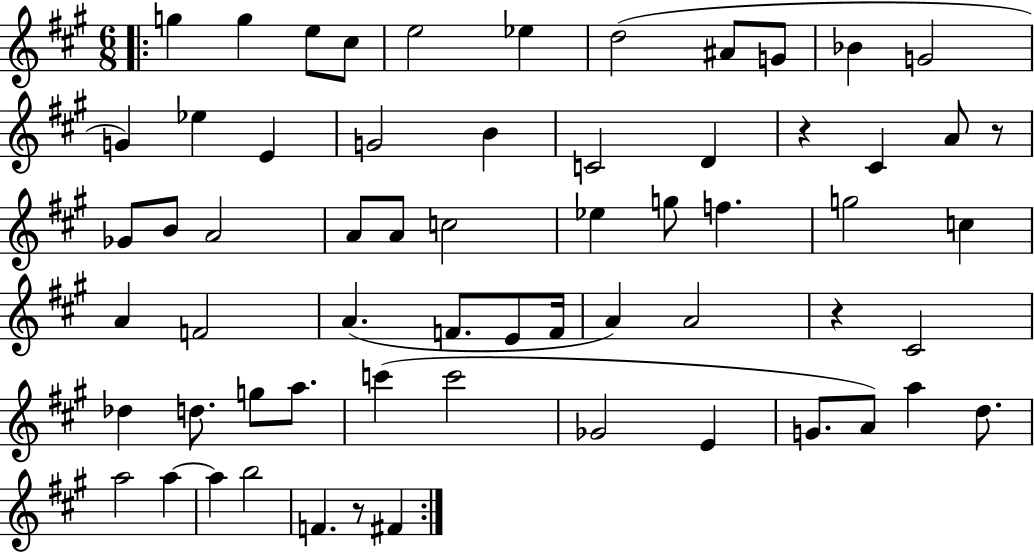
G5/q G5/q E5/e C#5/e E5/h Eb5/q D5/h A#4/e G4/e Bb4/q G4/h G4/q Eb5/q E4/q G4/h B4/q C4/h D4/q R/q C#4/q A4/e R/e Gb4/e B4/e A4/h A4/e A4/e C5/h Eb5/q G5/e F5/q. G5/h C5/q A4/q F4/h A4/q. F4/e. E4/e F4/s A4/q A4/h R/q C#4/h Db5/q D5/e. G5/e A5/e. C6/q C6/h Gb4/h E4/q G4/e. A4/e A5/q D5/e. A5/h A5/q A5/q B5/h F4/q. R/e F#4/q